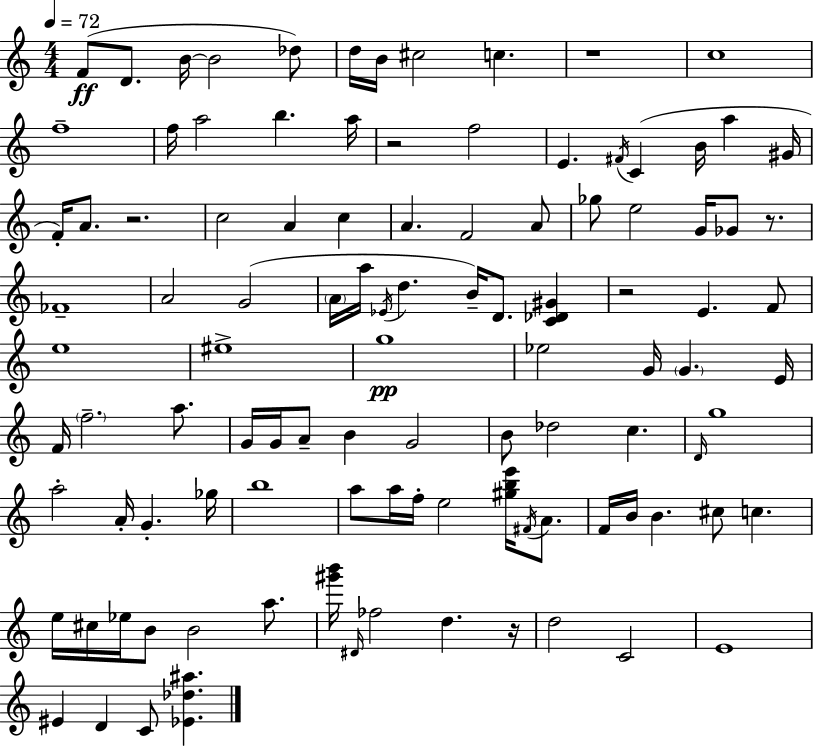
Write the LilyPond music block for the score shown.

{
  \clef treble
  \numericTimeSignature
  \time 4/4
  \key a \minor
  \tempo 4 = 72
  f'8(\ff d'8. b'16~ b'2 des''8) | d''16 b'16 cis''2 c''4. | r1 | c''1 | \break f''1-- | f''16 a''2 b''4. a''16 | r2 f''2 | e'4. \acciaccatura { fis'16 }( c'4 b'16 a''4 gis'16 | \break f'16-.) a'8. r2. | c''2 a'4 c''4 | a'4. f'2 a'8 | ges''8 e''2 g'16 ges'8 r8. | \break fes'1-- | a'2 g'2( | \parenthesize a'16 a''16 \acciaccatura { ees'16 } d''4. b'16--) d'8. <c' des' gis'>4 | r2 e'4. f'8 | \break e''1 | eis''1-> | g''1\pp | ees''2 g'16 \parenthesize g'4. e'16 | \break f'16 \parenthesize f''2.-- a''8. | g'16 g'16 a'8-- b'4 g'2 | b'8 des''2 c''4. | \grace { d'16 } g''1 | \break a''2-. a'16-. g'4.-. ges''16 | b''1 | a''8 a''16 f''16-. e''2 <gis'' b'' e'''>16 \acciaccatura { fis'16 } a'8. | f'16 b'16 b'4. cis''8 c''4. | \break e''16 cis''16 ees''16 b'8 b'2 a''8. | <gis''' b'''>16 \grace { dis'16 } fes''2 d''4. r16 | d''2 c'2 | e'1 | \break eis'4 d'4 c'8 <ees' des'' ais''>4. | \bar "|."
}